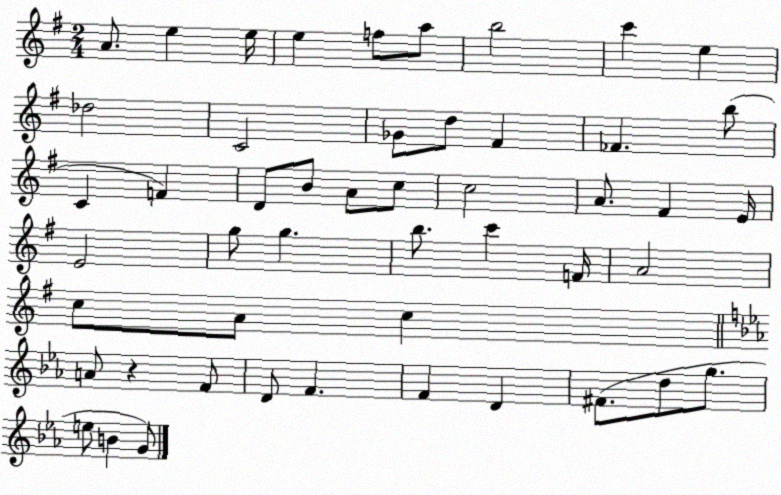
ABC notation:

X:1
T:
M:2/4
L:1/8
K:G
A3/2 e2 e/2 | e2 =f a | b4 | c'2 e2 |
_d4 | C4 | _G d F2 | _F3 (b |
C2 =F2) | D B A c | c4 | A3/2 F2 E/2 |
E4 | g g3 | b3/2 c'2 =F/2 | A4 |
c A c2 ||
K:Eb
=A z2 F | D F3 | F2 D2 | (^F3/2 d g3/2 |
=e =B2 G) |]